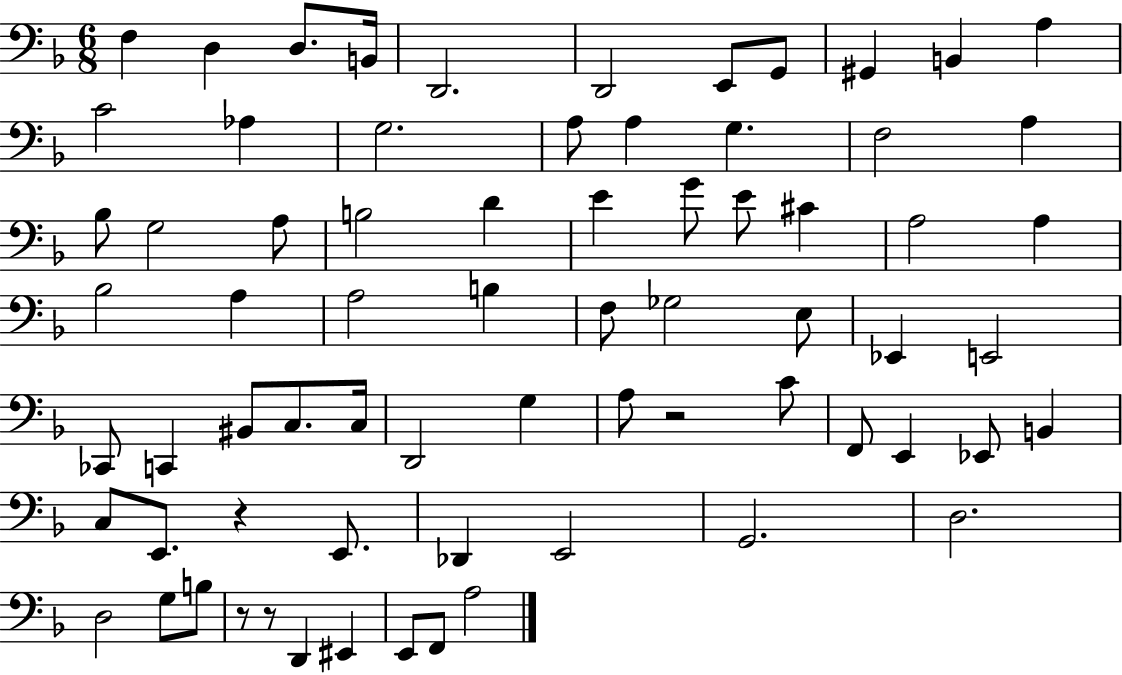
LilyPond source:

{
  \clef bass
  \numericTimeSignature
  \time 6/8
  \key f \major
  f4 d4 d8. b,16 | d,2. | d,2 e,8 g,8 | gis,4 b,4 a4 | \break c'2 aes4 | g2. | a8 a4 g4. | f2 a4 | \break bes8 g2 a8 | b2 d'4 | e'4 g'8 e'8 cis'4 | a2 a4 | \break bes2 a4 | a2 b4 | f8 ges2 e8 | ees,4 e,2 | \break ces,8 c,4 bis,8 c8. c16 | d,2 g4 | a8 r2 c'8 | f,8 e,4 ees,8 b,4 | \break c8 e,8. r4 e,8. | des,4 e,2 | g,2. | d2. | \break d2 g8 b8 | r8 r8 d,4 eis,4 | e,8 f,8 a2 | \bar "|."
}